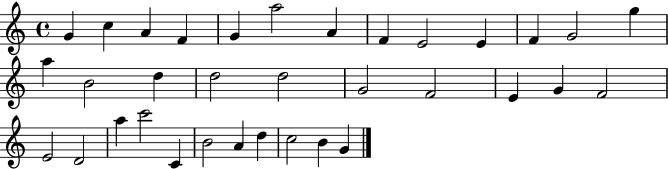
G4/q C5/q A4/q F4/q G4/q A5/h A4/q F4/q E4/h E4/q F4/q G4/h G5/q A5/q B4/h D5/q D5/h D5/h G4/h F4/h E4/q G4/q F4/h E4/h D4/h A5/q C6/h C4/q B4/h A4/q D5/q C5/h B4/q G4/q